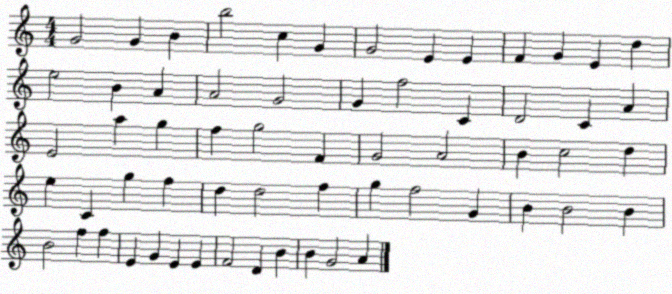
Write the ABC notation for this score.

X:1
T:
M:4/4
L:1/8
K:C
G4 G2 B2 | b4 c2 G2 | G4 E2 E2 | F2 G2 E2 d2 |
e4 B2 A2 | A4 G4 | G2 f4 C2 | D4 C2 A2 |
E4 a2 g2 | f2 g4 F2 | G4 A4 | B2 c4 d2 |
e2 C2 g2 f2 | d2 d4 f2 | g2 f4 G2 | B2 B4 B2 |
B4 f2 f2 | E2 G2 E2 E2 | F4 D2 B2 | B2 G4 A2 |]